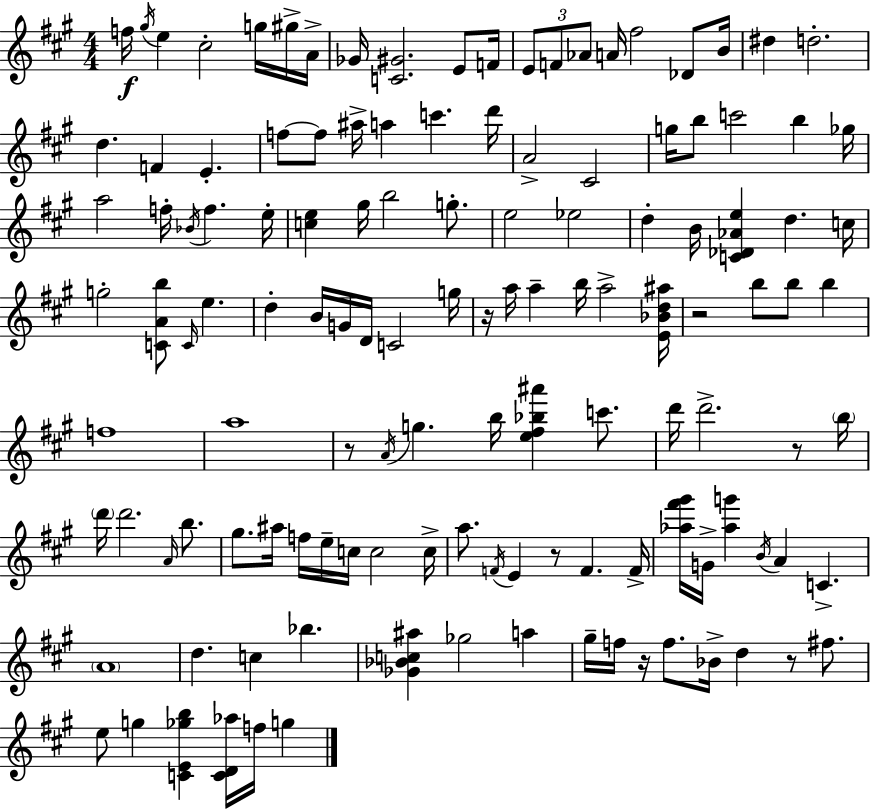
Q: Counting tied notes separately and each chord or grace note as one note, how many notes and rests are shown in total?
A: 128